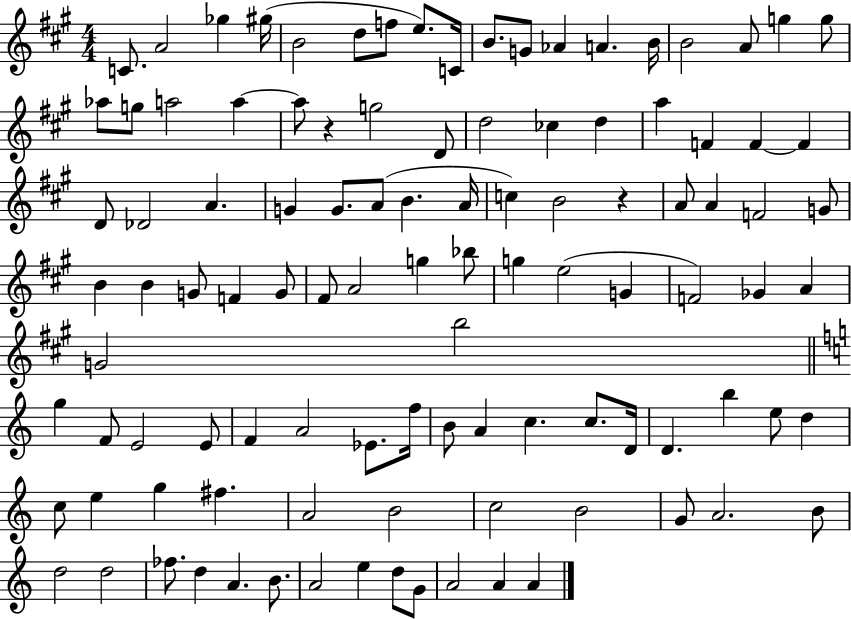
C4/e. A4/h Gb5/q G#5/s B4/h D5/e F5/e E5/e. C4/s B4/e. G4/e Ab4/q A4/q. B4/s B4/h A4/e G5/q G5/e Ab5/e G5/e A5/h A5/q A5/e R/q G5/h D4/e D5/h Cb5/q D5/q A5/q F4/q F4/q F4/q D4/e Db4/h A4/q. G4/q G4/e. A4/e B4/q. A4/s C5/q B4/h R/q A4/e A4/q F4/h G4/e B4/q B4/q G4/e F4/q G4/e F#4/e A4/h G5/q Bb5/e G5/q E5/h G4/q F4/h Gb4/q A4/q G4/h B5/h G5/q F4/e E4/h E4/e F4/q A4/h Eb4/e. F5/s B4/e A4/q C5/q. C5/e. D4/s D4/q. B5/q E5/e D5/q C5/e E5/q G5/q F#5/q. A4/h B4/h C5/h B4/h G4/e A4/h. B4/e D5/h D5/h Fb5/e. D5/q A4/q. B4/e. A4/h E5/q D5/e G4/e A4/h A4/q A4/q